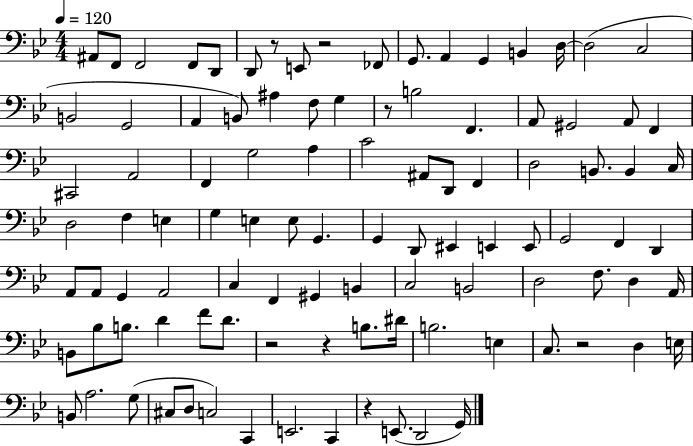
{
  \clef bass
  \numericTimeSignature
  \time 4/4
  \key bes \major
  \tempo 4 = 120
  ais,8 f,8 f,2 f,8 d,8 | d,8 r8 e,8 r2 fes,8 | g,8. a,4 g,4 b,4 d16~ | d2( c2 | \break b,2 g,2 | a,4 b,8) ais4 f8 g4 | r8 b2 f,4. | a,8 gis,2 a,8 f,4 | \break cis,2 a,2 | f,4 g2 a4 | c'2 ais,8 d,8 f,4 | d2 b,8. b,4 c16 | \break d2 f4 e4 | g4 e4 e8 g,4. | g,4 d,8 eis,4 e,4 e,8 | g,2 f,4 d,4 | \break a,8 a,8 g,4 a,2 | c4 f,4 gis,4 b,4 | c2 b,2 | d2 f8. d4 a,16 | \break b,8 bes8 b8. d'4 f'8 d'8. | r2 r4 b8. dis'16 | b2. e4 | c8. r2 d4 e16 | \break b,8 a2. g8( | cis8 d8 c2) c,4 | e,2. c,4 | r4 e,8.( d,2 g,16) | \break \bar "|."
}